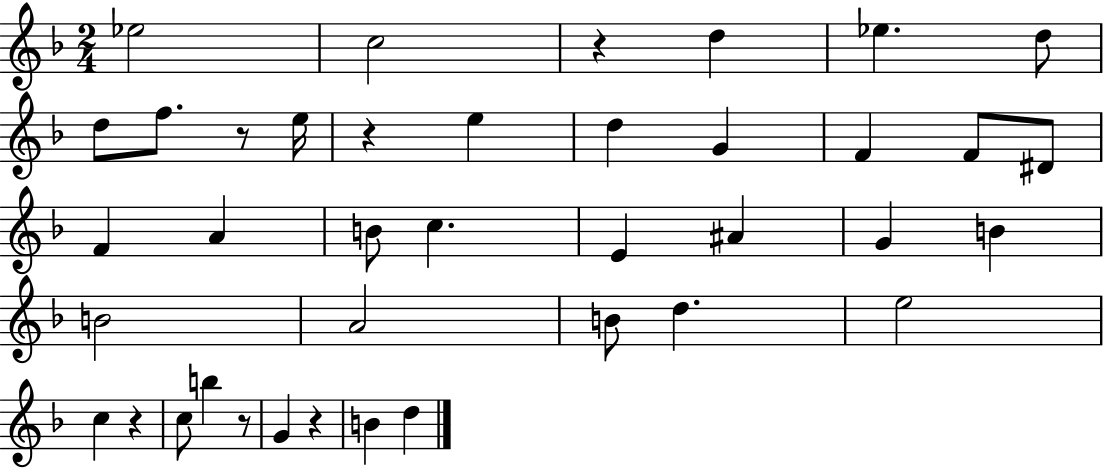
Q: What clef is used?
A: treble